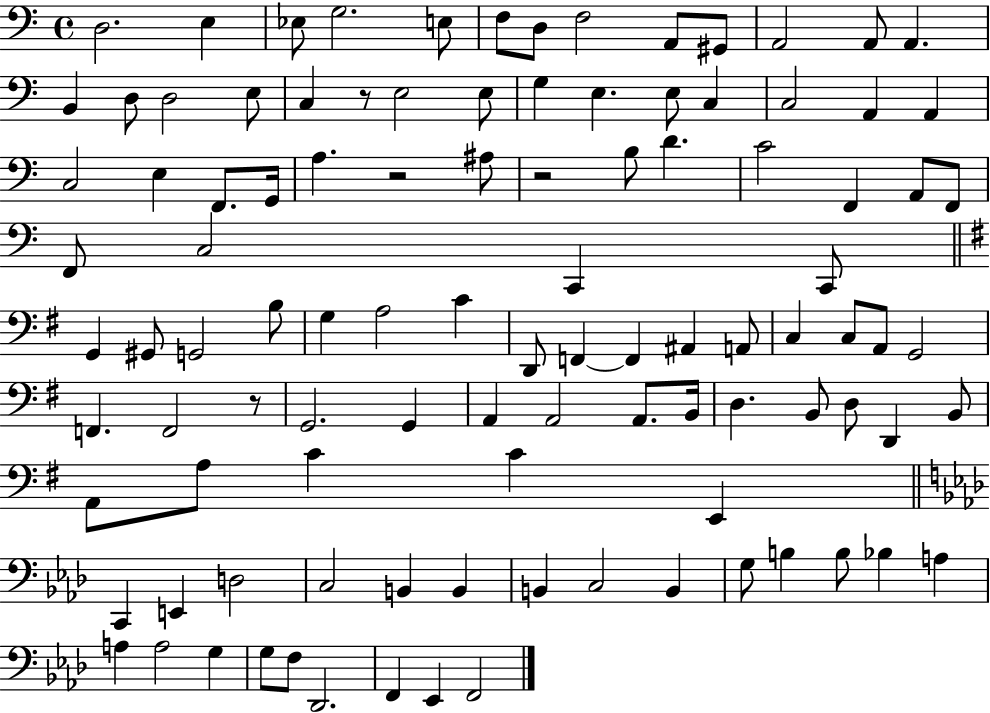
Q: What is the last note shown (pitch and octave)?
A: F2